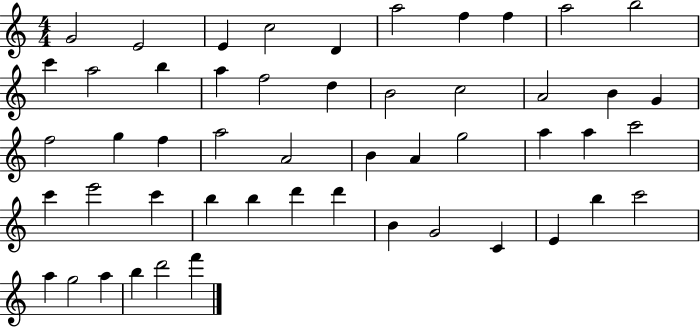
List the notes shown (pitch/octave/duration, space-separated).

G4/h E4/h E4/q C5/h D4/q A5/h F5/q F5/q A5/h B5/h C6/q A5/h B5/q A5/q F5/h D5/q B4/h C5/h A4/h B4/q G4/q F5/h G5/q F5/q A5/h A4/h B4/q A4/q G5/h A5/q A5/q C6/h C6/q E6/h C6/q B5/q B5/q D6/q D6/q B4/q G4/h C4/q E4/q B5/q C6/h A5/q G5/h A5/q B5/q D6/h F6/q